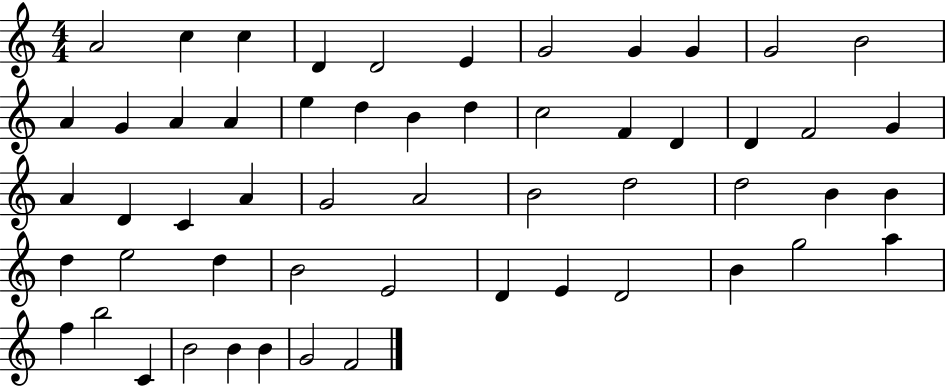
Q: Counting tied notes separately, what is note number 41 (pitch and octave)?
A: E4